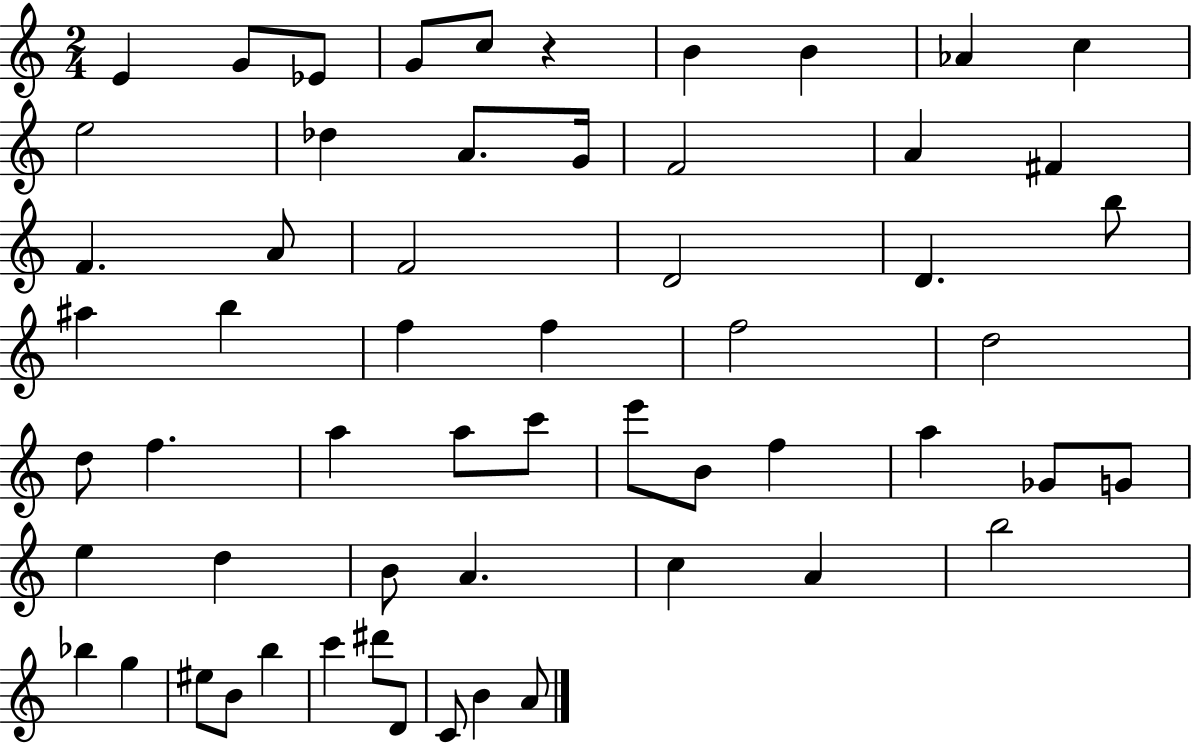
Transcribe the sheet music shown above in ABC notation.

X:1
T:
M:2/4
L:1/8
K:C
E2 G _E | G c z2 | B2 B2 | _A2 c2 |
e4 | _d2 A3/2 G/2 | F4 | A2 ^F2 |
F3 A | F4 | D4 | D3 b |
^a2 b2 | f2 f2 | f4 | d4 |
d f3 | a2 a c' | e' B f2 | a2 _G =G |
e2 d2 | B A3 | c2 A2 | b4 |
_b2 g2 | ^e B b2 | c'2 ^d' =D | C B2 A |]